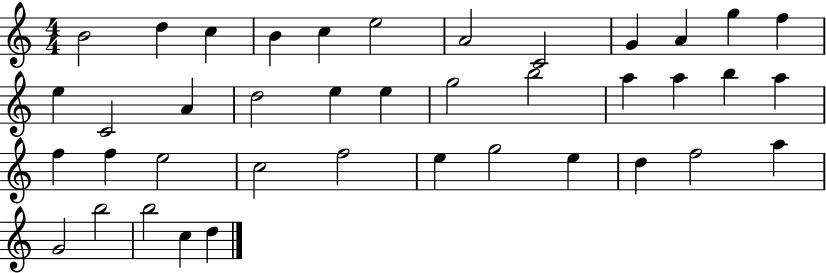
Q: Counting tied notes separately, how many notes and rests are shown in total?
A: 40